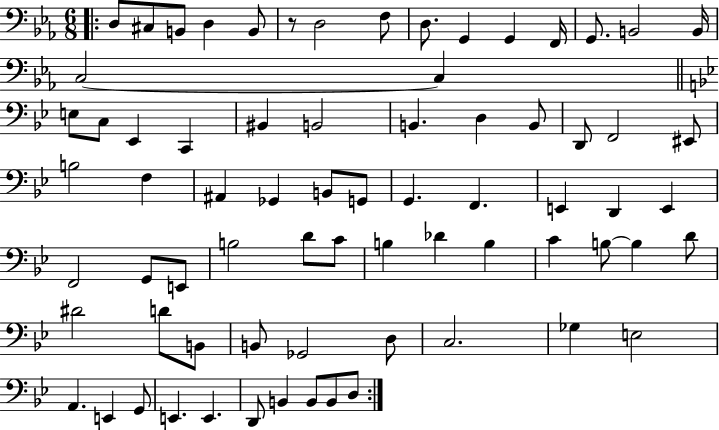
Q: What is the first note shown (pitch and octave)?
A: D3